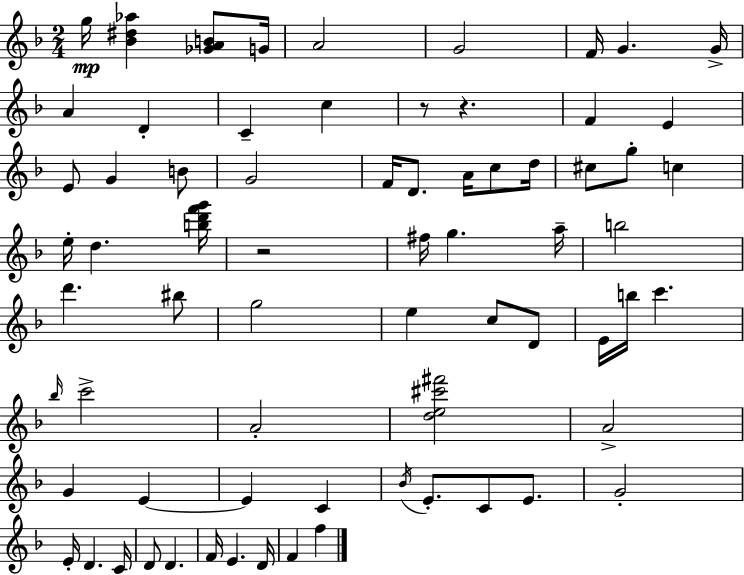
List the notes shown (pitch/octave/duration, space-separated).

G5/s [Bb4,D#5,Ab5]/q [Gb4,A4,B4]/e G4/s A4/h G4/h F4/s G4/q. G4/s A4/q D4/q C4/q C5/q R/e R/q. F4/q E4/q E4/e G4/q B4/e G4/h F4/s D4/e. A4/s C5/e D5/s C#5/e G5/e C5/q E5/s D5/q. [B5,D6,F6,G6]/s R/h F#5/s G5/q. A5/s B5/h D6/q. B#5/e G5/h E5/q C5/e D4/e E4/s B5/s C6/q. {Bb5/s} C6/h A4/h [D5,E5,C#6,F#6]/h A4/h G4/q E4/q E4/q C4/q {Bb4/s} E4/e. C4/e E4/e. G4/h E4/s D4/q. C4/s D4/e D4/q. F4/s E4/q. D4/s F4/q F5/q